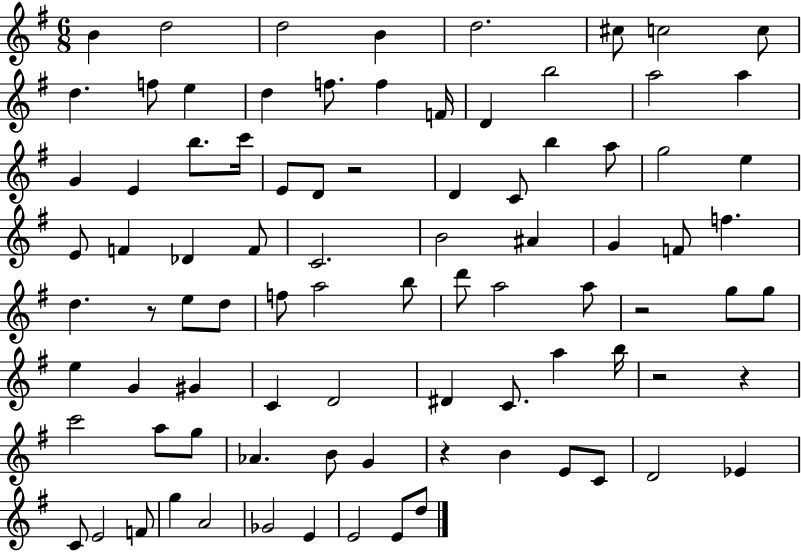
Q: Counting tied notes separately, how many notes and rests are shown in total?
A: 88